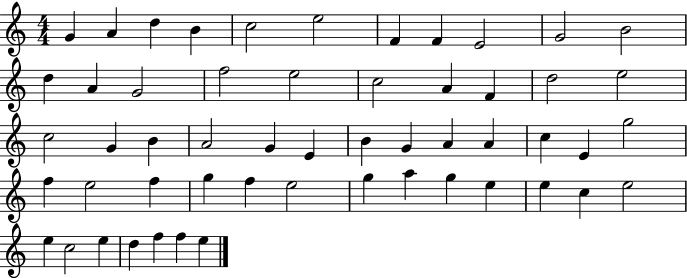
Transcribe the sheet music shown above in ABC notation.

X:1
T:
M:4/4
L:1/8
K:C
G2 A2 d2 B2 | c4 e4 | F2 F2 E4 | G4 B4 |
d2 A2 G4 | f4 e4 | c4 A2 F2 | d4 e4 |
c4 G2 B2 | A4 G2 E2 | B2 G2 A2 A2 | c2 E2 g4 |
f2 e4 f2 | g2 f2 e4 | g2 a2 g2 e2 | e2 c2 e4 |
e2 c4 e2 | d2 f2 f2 e2 |]